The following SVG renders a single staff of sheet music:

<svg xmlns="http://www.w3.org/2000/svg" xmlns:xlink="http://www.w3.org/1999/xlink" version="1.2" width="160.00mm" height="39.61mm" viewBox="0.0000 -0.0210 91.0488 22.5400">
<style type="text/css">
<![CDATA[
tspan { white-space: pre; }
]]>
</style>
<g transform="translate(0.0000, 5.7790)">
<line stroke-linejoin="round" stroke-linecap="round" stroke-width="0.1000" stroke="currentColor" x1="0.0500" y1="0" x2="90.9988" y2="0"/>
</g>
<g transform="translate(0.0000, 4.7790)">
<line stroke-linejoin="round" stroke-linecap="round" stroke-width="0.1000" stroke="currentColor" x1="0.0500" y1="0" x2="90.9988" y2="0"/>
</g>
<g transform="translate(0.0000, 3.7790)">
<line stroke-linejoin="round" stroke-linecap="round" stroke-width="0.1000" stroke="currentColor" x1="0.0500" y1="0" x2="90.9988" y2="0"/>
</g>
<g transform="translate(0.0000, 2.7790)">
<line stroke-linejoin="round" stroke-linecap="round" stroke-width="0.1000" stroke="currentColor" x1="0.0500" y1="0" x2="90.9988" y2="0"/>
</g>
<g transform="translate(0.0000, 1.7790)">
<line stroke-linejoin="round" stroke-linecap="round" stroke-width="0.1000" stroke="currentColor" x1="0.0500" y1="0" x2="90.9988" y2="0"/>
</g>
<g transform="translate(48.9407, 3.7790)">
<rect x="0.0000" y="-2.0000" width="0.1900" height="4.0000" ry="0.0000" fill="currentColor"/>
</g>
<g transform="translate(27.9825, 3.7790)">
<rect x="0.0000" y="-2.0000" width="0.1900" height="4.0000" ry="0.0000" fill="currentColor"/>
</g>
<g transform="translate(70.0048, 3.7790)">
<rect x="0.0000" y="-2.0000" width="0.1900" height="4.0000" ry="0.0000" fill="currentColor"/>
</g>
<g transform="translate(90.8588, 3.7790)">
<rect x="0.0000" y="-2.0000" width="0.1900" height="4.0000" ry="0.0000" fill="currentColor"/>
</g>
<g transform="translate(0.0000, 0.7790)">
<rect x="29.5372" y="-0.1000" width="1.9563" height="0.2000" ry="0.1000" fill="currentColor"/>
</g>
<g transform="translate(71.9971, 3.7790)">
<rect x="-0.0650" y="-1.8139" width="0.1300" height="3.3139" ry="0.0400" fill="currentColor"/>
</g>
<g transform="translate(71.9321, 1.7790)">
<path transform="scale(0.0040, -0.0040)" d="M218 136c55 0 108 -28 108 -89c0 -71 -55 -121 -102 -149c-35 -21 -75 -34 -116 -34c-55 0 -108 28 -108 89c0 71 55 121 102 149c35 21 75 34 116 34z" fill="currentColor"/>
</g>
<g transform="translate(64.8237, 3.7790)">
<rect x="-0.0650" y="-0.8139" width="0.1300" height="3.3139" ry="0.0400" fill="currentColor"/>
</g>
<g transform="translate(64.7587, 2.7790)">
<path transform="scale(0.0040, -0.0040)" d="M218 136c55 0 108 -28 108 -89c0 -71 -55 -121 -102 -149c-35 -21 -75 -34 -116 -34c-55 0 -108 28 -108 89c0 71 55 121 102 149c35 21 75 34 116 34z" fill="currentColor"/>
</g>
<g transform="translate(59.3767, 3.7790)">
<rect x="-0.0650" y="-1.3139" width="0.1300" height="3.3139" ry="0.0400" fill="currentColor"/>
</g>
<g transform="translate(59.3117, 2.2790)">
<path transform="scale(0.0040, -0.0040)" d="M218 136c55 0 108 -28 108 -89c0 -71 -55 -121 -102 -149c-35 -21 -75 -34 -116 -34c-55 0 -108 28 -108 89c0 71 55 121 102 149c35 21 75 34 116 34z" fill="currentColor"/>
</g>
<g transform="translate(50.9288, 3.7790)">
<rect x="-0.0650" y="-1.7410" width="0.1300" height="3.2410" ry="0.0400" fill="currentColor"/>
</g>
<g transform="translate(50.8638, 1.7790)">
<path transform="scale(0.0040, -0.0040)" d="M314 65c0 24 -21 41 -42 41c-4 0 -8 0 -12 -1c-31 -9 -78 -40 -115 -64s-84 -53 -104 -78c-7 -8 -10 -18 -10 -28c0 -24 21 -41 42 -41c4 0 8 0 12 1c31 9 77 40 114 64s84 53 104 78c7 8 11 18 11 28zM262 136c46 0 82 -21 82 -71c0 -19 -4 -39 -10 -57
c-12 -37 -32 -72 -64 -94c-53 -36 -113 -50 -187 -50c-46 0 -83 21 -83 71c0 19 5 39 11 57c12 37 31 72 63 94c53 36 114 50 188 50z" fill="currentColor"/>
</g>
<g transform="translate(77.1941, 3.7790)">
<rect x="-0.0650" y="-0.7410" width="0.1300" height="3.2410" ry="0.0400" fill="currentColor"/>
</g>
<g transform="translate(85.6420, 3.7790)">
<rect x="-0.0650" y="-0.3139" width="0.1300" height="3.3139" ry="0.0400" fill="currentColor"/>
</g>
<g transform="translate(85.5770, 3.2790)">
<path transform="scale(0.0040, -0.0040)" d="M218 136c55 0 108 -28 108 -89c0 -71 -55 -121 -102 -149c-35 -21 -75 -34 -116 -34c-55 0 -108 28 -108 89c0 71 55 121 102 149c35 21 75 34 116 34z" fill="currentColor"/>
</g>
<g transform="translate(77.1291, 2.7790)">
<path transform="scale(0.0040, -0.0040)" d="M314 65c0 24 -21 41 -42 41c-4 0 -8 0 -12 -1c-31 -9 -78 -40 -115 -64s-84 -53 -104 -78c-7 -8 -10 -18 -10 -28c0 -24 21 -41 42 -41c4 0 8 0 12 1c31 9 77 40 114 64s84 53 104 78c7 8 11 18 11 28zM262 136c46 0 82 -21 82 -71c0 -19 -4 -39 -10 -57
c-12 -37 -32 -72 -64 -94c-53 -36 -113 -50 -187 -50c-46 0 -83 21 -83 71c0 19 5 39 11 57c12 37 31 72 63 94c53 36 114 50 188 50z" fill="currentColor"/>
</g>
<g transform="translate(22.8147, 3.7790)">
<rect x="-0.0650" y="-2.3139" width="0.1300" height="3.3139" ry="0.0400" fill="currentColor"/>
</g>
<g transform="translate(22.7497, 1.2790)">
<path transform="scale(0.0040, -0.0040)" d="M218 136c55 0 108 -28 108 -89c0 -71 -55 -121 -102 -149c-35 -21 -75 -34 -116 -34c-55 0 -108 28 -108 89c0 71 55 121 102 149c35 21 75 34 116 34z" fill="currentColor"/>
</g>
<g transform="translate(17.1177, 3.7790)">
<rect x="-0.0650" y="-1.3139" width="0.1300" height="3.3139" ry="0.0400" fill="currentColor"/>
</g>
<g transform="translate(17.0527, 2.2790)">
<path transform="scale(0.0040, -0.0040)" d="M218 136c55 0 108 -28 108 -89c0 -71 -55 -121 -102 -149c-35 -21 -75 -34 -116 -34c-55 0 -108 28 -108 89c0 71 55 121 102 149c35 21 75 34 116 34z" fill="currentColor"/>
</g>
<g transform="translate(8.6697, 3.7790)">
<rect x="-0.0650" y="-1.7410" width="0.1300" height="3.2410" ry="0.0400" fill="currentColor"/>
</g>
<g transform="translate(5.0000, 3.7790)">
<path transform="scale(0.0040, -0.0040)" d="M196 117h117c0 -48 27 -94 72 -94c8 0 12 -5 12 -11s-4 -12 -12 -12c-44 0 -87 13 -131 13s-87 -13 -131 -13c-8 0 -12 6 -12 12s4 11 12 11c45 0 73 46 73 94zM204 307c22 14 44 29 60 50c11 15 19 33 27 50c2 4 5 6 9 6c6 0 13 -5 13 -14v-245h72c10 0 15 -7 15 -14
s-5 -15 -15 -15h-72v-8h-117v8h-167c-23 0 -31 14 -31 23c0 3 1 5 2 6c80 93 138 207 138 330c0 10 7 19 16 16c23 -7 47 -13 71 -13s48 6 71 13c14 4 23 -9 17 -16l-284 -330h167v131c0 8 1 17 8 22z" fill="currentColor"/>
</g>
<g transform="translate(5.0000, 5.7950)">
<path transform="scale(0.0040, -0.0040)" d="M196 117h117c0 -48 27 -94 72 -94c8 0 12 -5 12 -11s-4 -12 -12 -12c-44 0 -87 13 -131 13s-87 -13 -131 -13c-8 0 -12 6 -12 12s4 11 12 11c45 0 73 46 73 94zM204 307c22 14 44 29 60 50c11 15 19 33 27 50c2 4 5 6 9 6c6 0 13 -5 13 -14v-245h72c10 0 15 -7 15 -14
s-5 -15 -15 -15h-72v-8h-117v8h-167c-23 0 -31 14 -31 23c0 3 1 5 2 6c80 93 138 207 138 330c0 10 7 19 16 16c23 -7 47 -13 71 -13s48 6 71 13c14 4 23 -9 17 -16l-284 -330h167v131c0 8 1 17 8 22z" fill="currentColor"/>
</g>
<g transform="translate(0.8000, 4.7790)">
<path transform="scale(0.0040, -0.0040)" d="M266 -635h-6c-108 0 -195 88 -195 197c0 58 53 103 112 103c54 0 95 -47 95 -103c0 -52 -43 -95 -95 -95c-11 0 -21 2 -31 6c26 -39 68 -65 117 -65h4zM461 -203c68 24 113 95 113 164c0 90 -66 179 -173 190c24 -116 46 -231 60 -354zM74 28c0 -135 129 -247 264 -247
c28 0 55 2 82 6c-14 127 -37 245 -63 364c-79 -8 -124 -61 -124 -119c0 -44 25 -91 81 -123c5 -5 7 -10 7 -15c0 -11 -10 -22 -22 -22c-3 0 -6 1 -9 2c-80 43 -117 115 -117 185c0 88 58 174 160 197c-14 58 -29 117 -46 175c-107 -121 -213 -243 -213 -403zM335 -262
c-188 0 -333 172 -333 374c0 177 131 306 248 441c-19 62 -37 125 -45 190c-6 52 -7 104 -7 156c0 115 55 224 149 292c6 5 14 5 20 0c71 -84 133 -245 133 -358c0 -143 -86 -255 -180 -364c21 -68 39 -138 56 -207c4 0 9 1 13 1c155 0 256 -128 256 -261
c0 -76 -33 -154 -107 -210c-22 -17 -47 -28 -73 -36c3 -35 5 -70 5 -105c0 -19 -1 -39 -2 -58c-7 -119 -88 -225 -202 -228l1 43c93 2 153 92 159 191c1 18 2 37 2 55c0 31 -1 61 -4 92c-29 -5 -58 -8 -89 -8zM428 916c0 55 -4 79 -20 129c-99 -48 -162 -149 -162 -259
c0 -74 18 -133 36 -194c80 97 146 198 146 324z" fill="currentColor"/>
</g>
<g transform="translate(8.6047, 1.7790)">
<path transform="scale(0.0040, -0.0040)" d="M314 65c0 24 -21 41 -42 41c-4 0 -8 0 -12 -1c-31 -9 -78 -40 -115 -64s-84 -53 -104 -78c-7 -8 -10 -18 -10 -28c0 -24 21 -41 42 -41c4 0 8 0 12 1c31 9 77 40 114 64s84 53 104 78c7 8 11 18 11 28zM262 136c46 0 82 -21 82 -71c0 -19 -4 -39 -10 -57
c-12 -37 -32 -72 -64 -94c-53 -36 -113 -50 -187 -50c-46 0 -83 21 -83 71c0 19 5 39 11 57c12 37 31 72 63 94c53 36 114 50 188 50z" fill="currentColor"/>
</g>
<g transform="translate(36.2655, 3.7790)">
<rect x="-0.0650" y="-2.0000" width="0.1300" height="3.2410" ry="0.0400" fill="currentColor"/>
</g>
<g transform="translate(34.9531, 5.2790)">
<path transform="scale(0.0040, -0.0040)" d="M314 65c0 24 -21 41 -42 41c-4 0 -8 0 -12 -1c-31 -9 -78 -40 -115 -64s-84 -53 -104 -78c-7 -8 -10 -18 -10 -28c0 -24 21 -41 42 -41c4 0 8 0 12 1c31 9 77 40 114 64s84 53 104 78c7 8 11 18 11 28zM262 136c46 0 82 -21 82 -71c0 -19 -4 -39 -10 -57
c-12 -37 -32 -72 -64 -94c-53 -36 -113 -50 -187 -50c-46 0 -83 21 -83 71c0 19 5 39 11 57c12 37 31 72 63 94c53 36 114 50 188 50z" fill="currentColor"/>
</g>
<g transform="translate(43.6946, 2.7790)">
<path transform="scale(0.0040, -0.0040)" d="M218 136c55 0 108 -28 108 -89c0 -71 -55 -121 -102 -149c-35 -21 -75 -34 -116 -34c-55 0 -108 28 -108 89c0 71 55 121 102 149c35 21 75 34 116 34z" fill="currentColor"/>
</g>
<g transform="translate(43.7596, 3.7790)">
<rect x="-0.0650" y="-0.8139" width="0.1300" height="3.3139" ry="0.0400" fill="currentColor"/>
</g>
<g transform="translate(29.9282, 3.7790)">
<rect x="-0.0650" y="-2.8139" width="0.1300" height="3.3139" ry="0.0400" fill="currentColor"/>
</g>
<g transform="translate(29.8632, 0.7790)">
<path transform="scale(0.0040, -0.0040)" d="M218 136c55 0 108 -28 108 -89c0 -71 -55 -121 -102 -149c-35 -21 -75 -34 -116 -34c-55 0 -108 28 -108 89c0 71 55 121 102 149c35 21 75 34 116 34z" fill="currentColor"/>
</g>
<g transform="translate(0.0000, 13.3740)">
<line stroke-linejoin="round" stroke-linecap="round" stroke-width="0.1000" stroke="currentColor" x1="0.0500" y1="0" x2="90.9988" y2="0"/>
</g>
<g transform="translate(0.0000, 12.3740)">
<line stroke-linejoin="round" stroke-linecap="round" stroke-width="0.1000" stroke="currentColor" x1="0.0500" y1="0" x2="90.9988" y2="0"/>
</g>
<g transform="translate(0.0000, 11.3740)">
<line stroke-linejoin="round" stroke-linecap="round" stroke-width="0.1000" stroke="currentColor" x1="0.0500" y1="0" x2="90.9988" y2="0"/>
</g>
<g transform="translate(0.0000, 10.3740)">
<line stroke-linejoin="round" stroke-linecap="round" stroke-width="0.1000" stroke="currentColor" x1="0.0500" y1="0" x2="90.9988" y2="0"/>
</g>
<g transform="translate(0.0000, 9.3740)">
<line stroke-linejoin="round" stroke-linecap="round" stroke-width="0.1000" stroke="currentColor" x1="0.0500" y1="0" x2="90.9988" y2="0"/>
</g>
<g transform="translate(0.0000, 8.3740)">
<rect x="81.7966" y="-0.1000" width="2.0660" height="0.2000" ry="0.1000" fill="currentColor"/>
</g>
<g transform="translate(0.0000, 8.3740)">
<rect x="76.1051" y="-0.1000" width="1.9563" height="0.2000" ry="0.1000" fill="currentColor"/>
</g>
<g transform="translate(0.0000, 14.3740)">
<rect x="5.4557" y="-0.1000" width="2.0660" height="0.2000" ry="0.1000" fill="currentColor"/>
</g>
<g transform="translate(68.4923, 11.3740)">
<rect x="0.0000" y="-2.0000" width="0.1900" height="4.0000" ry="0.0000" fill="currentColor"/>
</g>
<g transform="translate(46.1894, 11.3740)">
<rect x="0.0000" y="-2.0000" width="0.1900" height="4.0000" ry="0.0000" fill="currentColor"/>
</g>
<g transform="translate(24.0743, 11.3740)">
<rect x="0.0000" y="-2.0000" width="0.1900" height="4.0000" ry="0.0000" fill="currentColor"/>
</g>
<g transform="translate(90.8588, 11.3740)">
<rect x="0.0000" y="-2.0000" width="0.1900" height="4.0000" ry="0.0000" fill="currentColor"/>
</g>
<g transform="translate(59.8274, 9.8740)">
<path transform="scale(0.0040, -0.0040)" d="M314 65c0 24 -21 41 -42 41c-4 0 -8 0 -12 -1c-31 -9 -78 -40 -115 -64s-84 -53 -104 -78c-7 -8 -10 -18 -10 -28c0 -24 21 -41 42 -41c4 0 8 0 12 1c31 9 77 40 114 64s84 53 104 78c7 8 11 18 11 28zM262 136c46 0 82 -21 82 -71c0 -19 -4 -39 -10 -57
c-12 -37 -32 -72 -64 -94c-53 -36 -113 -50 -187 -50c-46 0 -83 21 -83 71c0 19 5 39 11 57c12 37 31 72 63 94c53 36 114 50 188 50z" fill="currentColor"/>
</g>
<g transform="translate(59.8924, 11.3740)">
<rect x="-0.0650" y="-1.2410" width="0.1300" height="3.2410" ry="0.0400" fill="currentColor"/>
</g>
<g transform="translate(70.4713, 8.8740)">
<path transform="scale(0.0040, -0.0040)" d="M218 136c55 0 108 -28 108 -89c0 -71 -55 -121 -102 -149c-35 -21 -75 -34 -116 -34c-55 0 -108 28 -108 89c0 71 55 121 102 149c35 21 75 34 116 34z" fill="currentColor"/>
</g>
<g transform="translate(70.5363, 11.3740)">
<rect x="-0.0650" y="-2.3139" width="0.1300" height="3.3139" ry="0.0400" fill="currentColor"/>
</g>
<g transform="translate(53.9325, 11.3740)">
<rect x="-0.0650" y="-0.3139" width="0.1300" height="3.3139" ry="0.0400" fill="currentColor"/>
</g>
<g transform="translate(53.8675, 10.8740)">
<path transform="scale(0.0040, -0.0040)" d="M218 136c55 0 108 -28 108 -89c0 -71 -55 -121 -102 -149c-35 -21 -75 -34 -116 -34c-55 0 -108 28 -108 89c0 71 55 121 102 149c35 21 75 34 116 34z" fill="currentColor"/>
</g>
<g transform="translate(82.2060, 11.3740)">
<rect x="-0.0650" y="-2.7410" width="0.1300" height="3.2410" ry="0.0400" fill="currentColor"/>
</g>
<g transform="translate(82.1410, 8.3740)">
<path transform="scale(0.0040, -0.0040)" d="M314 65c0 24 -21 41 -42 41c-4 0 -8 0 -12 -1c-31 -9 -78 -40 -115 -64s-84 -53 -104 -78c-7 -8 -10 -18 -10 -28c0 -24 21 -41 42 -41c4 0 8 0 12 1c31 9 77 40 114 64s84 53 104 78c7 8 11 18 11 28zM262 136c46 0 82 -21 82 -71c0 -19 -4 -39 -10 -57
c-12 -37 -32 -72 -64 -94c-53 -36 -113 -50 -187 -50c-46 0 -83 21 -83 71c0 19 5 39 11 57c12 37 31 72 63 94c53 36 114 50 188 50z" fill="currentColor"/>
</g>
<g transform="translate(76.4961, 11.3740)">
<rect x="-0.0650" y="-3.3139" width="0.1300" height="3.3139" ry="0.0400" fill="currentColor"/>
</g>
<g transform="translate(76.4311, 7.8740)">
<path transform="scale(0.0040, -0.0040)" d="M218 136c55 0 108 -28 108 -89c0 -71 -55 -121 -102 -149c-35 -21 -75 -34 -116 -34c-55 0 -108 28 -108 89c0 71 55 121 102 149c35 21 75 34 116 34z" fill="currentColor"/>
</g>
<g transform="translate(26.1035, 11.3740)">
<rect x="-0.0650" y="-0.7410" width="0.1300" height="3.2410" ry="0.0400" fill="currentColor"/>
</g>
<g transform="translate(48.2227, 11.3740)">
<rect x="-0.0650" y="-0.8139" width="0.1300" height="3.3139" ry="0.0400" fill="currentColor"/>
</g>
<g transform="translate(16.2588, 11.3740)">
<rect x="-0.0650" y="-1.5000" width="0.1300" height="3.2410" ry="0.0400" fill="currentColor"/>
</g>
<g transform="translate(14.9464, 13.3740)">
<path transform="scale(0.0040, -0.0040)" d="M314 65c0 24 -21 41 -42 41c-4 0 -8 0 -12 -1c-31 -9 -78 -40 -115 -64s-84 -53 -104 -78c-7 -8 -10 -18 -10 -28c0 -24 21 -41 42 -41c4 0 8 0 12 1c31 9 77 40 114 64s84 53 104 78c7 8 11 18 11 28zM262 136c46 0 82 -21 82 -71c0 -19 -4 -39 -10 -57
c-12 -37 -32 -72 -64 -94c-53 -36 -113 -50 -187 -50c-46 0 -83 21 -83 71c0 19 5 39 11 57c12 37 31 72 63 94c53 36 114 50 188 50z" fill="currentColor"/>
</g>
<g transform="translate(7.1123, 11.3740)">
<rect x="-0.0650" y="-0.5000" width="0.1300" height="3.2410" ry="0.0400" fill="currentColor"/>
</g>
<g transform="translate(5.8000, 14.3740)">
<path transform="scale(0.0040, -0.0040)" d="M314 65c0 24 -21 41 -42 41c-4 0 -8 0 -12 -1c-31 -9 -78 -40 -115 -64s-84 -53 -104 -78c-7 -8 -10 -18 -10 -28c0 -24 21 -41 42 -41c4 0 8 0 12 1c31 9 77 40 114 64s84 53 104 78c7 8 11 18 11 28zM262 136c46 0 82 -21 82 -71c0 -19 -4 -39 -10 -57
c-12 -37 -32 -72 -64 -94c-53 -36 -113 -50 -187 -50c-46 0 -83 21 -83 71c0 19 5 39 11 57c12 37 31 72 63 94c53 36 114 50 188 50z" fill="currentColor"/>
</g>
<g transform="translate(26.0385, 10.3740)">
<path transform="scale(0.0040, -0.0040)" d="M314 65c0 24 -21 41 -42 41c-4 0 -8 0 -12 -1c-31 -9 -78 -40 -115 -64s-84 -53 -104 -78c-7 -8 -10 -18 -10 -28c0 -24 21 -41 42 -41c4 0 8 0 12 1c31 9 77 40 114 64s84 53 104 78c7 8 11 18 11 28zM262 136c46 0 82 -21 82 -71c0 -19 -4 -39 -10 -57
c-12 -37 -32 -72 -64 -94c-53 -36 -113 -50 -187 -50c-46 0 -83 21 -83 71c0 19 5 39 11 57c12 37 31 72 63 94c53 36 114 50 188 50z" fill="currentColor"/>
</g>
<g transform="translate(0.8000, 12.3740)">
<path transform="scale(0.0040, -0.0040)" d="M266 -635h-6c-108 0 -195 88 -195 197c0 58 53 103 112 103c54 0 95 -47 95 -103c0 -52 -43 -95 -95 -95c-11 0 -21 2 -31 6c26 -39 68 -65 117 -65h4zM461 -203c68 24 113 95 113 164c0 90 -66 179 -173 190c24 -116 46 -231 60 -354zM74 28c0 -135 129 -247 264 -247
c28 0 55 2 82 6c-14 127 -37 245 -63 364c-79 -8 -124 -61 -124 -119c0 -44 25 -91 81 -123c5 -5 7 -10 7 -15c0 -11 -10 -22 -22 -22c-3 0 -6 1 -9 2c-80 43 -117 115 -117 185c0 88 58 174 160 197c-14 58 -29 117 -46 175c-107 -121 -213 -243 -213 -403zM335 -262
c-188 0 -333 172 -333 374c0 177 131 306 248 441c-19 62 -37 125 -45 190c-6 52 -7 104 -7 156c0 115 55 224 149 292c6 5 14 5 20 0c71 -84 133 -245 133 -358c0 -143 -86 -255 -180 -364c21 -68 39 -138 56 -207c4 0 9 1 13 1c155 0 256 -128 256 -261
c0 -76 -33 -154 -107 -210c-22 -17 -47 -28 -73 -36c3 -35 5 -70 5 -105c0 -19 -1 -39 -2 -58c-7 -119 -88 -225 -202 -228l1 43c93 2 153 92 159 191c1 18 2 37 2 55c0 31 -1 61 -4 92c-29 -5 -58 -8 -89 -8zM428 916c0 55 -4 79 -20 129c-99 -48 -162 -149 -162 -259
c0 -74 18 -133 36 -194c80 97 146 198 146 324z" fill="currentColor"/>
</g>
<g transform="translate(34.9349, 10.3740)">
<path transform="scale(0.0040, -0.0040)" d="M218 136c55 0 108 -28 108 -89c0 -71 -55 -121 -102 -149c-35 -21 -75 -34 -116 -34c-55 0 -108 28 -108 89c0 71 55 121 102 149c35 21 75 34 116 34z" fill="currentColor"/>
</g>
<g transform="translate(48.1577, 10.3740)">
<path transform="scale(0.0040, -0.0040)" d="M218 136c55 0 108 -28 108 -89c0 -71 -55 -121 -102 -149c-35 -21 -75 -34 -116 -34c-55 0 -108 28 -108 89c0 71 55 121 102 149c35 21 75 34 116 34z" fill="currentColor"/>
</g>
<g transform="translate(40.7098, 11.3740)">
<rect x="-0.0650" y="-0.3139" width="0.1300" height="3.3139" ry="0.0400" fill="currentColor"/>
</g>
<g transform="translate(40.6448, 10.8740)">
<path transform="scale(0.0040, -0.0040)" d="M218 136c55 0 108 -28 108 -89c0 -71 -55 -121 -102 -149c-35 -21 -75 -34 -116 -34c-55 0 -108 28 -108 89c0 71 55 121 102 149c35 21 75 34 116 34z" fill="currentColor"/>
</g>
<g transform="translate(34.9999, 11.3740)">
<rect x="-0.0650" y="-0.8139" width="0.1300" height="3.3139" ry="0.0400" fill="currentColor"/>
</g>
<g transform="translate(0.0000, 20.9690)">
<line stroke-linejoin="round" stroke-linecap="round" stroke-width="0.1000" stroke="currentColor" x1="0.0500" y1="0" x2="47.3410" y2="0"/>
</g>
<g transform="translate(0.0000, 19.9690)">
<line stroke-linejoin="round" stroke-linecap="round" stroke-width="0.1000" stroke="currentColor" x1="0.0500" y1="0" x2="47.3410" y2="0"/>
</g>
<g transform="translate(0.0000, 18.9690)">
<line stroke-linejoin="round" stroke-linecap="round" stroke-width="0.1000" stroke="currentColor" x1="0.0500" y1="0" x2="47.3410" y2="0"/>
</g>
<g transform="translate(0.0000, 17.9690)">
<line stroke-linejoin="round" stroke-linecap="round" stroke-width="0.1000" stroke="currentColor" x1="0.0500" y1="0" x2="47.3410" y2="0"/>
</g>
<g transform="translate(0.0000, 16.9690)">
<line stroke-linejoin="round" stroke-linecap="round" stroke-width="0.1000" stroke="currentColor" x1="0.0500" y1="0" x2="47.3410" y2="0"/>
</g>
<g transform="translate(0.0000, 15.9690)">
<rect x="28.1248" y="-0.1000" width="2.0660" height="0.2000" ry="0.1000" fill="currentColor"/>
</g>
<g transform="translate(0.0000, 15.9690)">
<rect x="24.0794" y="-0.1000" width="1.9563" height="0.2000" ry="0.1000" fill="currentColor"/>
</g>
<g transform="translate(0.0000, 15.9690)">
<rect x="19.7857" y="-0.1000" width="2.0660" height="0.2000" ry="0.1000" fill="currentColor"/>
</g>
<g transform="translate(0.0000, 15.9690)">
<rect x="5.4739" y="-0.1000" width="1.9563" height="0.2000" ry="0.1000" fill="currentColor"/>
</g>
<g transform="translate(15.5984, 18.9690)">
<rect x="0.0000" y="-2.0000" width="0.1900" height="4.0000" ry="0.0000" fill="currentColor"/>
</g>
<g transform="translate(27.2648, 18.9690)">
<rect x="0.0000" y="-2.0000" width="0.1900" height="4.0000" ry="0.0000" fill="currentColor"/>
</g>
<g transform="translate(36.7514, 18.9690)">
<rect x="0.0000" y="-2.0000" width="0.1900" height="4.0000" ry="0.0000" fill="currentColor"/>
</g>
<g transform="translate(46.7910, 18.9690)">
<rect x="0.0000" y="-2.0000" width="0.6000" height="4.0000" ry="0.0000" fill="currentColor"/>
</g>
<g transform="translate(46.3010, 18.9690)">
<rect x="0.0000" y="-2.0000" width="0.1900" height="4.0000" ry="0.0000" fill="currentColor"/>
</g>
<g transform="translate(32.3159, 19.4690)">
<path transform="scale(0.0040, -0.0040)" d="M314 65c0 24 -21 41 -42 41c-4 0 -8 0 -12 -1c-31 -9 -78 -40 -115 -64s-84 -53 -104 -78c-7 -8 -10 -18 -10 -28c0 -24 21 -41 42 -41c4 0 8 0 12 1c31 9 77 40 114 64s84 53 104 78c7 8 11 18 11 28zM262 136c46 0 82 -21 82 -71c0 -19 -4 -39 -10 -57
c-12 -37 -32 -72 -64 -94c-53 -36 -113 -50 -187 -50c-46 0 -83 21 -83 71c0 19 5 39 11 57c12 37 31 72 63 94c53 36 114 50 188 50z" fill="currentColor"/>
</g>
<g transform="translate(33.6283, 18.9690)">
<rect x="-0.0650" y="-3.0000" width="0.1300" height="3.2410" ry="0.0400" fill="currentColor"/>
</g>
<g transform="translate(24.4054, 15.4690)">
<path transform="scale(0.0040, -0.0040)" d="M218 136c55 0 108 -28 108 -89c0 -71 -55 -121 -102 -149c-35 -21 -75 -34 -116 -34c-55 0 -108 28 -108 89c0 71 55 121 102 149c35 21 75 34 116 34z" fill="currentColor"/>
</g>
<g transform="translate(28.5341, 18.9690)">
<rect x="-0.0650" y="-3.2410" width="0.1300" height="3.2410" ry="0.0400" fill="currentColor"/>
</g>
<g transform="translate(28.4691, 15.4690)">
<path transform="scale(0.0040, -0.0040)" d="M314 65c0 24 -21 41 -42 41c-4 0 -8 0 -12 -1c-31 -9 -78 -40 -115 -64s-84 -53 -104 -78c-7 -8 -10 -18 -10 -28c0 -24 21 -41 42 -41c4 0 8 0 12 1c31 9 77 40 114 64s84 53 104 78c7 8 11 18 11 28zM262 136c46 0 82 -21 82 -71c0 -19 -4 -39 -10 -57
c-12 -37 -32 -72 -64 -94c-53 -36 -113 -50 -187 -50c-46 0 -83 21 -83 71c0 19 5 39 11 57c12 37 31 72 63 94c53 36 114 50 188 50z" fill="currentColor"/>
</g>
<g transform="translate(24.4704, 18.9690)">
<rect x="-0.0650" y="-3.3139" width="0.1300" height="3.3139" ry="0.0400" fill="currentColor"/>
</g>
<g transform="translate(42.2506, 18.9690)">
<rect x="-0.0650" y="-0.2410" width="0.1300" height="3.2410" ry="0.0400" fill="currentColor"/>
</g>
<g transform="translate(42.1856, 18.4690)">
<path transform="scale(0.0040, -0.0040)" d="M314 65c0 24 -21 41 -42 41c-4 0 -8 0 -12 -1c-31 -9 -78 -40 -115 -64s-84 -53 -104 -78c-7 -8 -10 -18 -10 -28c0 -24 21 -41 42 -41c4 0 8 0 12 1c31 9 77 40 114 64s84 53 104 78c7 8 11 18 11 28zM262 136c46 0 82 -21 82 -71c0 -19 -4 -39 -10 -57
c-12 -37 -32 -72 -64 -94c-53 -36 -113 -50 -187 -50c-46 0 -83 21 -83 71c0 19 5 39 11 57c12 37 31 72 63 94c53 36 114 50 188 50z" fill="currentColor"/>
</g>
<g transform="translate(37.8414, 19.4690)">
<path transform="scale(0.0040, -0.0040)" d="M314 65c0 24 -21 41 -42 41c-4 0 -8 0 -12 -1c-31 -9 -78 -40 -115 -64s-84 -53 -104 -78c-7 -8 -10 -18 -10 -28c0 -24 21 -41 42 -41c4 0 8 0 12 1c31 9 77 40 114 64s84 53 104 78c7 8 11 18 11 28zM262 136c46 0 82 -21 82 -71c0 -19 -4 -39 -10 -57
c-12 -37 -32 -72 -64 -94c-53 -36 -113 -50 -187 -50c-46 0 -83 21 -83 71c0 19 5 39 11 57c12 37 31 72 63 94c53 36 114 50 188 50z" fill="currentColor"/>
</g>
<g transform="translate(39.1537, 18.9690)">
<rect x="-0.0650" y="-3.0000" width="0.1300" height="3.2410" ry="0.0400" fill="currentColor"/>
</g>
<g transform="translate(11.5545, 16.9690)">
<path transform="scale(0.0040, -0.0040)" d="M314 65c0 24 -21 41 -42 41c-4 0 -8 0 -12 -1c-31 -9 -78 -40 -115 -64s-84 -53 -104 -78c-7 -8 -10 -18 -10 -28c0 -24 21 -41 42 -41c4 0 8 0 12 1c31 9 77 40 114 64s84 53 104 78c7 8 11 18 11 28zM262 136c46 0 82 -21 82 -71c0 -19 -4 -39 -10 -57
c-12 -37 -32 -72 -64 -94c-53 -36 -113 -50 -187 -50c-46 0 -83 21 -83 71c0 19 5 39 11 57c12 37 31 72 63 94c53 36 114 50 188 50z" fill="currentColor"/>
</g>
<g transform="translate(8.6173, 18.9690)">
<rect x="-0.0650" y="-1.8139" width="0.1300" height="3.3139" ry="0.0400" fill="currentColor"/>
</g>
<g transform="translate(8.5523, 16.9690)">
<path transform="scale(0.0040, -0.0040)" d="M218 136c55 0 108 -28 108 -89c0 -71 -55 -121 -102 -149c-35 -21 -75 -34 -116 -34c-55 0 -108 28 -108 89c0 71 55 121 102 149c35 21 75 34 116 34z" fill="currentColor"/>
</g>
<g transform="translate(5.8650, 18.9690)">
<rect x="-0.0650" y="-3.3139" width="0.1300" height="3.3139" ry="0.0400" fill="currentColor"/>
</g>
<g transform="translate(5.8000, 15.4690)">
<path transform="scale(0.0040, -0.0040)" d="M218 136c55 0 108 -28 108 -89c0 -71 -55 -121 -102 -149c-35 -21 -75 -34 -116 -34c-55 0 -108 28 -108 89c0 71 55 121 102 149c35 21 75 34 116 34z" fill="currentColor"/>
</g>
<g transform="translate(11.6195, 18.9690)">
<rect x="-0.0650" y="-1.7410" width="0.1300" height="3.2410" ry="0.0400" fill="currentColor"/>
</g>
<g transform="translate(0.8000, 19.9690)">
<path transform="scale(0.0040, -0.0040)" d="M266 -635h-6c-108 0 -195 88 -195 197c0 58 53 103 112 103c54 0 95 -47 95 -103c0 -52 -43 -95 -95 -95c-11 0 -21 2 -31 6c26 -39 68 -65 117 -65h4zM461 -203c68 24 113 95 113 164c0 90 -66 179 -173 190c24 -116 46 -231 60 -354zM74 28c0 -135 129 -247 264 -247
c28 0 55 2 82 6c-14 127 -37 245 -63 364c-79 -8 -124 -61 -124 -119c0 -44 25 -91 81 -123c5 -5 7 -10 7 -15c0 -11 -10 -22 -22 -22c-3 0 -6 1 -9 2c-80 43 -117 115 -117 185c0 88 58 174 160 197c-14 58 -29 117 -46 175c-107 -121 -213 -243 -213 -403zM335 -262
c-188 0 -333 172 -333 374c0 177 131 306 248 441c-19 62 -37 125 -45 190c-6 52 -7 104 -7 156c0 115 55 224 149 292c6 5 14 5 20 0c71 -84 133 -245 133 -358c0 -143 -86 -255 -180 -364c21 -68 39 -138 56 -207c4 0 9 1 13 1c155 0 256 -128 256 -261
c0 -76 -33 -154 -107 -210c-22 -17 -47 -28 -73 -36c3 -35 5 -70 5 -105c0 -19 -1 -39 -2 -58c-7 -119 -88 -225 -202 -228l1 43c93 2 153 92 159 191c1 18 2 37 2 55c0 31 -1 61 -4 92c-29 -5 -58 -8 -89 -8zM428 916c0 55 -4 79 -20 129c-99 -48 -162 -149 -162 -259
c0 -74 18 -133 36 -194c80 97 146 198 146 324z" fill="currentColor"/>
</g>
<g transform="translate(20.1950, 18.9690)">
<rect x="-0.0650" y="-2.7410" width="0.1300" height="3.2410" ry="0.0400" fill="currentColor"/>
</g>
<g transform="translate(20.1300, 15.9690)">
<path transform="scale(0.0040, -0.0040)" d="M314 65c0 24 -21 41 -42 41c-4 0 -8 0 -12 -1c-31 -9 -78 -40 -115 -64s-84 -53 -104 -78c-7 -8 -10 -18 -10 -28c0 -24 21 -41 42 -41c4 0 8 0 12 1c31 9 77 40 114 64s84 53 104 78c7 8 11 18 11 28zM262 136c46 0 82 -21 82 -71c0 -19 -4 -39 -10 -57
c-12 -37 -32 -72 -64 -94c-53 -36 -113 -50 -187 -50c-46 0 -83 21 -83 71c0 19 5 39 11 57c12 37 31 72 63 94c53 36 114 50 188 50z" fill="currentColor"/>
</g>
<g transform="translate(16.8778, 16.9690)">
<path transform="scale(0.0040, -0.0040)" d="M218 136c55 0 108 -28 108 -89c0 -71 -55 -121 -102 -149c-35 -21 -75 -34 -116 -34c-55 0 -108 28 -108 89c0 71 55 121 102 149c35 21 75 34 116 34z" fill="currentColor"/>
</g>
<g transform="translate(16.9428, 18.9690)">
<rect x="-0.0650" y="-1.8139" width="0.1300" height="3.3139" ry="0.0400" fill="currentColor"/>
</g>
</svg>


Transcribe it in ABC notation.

X:1
T:
M:4/4
L:1/8
K:C
f4 e2 g2 | a2 F4 d2 | f4 e2 d2 | f2 d4 c2 |
C4 E4 | d4 d2 c2 | d2 c2 e4 | g2 b2 a4 |
b2 f2 f4 | f2 a4 b2 | b4 A4 | A4 c4 |]